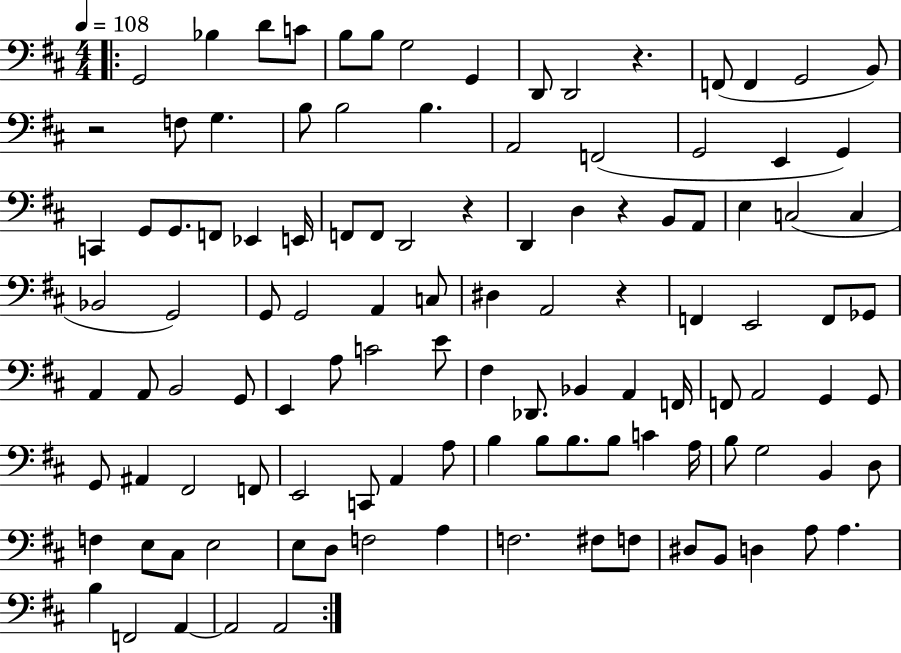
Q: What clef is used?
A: bass